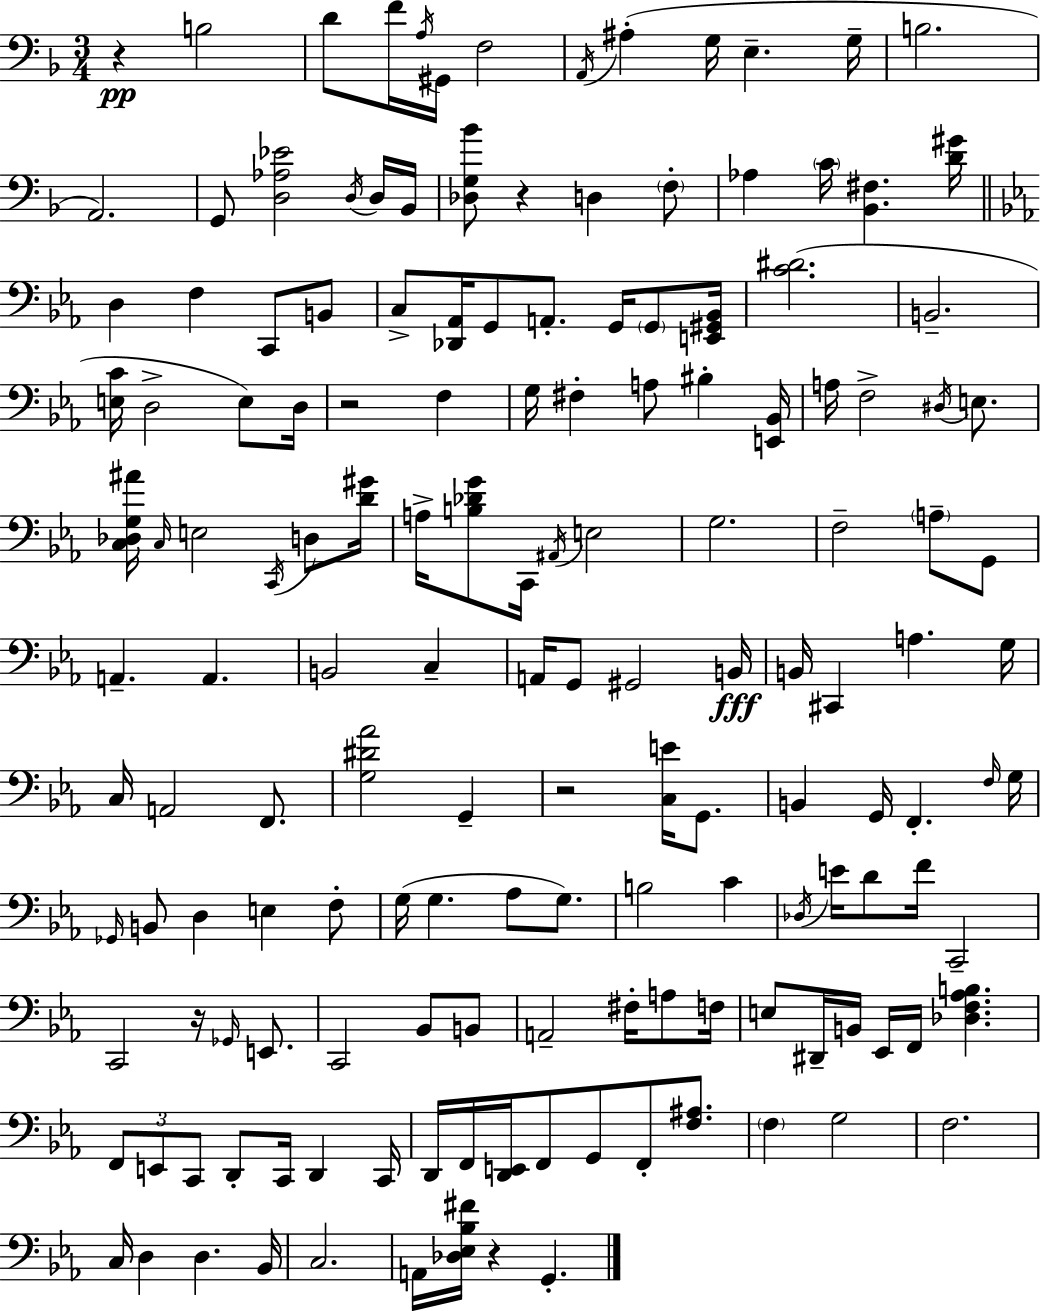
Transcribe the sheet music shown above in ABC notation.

X:1
T:
M:3/4
L:1/8
K:Dm clef=bass
!pp!z2 =B,4 | D F/2 {/A,/2} ^G,,/2 F,4 | {/A,,/2} (.^A,2 G,/2 !tenuto!E,3 !tenuto!G,/2 | =B,6 |
A,,6) | G,, [D,_A,_E]4 {/D,/2} D,/2 B,,/2 | [_D,G,B] z2 =D,2 .F, | _A,2 C/2 [B,,^F,]3 [D^G]/2 ||
K:Eb clef=bass
D,2 F,2 C,, =B,, | !accent!C, [_D,,A,,]/2 G,, .=A,,3/2 G,,/2 G,, [=E,,^G,,B,,]/2 | ([C^D]6 | !tenuto!=B,,6 |
[=E,C]/2 !accent!D,4 =E,) D,/2 | z4 F,2 | G,/2 .^F,2 =A, .^B,2 [=E,,_B,,]/2 | =A,/2 !accent!F,4 {/^D,/2} =E,3/2 |
[C,_D,G,^A]/2 {C,/2} =E,4 {/C,,/2} =D, [=D^G]/2 | !accent!=A,/2 [=B,_DG] C,,/2 {/^A,,/2} =E,4 | G,6 | !tenuto!F,4 !tenuto!=A, G,, |
!tenuto!=A,,3 =A,,3 | =B,,4 !tenuto!C,2 | =A,,/2 G,, ^G,,4 !fff!=B,,/2 | =B,,/2 ^C,,2 =A,3 G,/2 |
C,/2 =A,,4 F,,3/2 | [G,^DA]4 !tenuto!G,,2 | z4 [C,=E]/2 G,,3/2 | =B,,2 G,,/2 .F,,3 {F,/2} G,/2 |
{_G,,/2} =B,, D,2 =E,2 .F, | (G,/2 G,3 A, G,3/2) | =B,4 C2 | {/_D,/2} =E/2 =D F/2 !tenuto!C,,4 |
C,,4 z/2 {_G,,/2} =E,,3/2 | C,,4 B,, =B,, | !tenuto!=A,,4 .^F,/2 =A, =F,/2 | =E, !tenuto!^D,,/2 =B,,/2 _E,,/2 F,,/2 [_D,F,A,=B,]3 |
(3F,, =E,, C,, .D,, C,,/2 D,,2 C,,/2 | D,,/2 F,,/2 [D,,=E,,]/2 F,, G,, .F,, [F,^A,]3/2 | F,2 G,4 | F,6 |
C,/2 D,2 D,3 B,,/2 | C,6 | =A,,/2 [_D,E,B,^F]/2 z2 .G,,3 |]